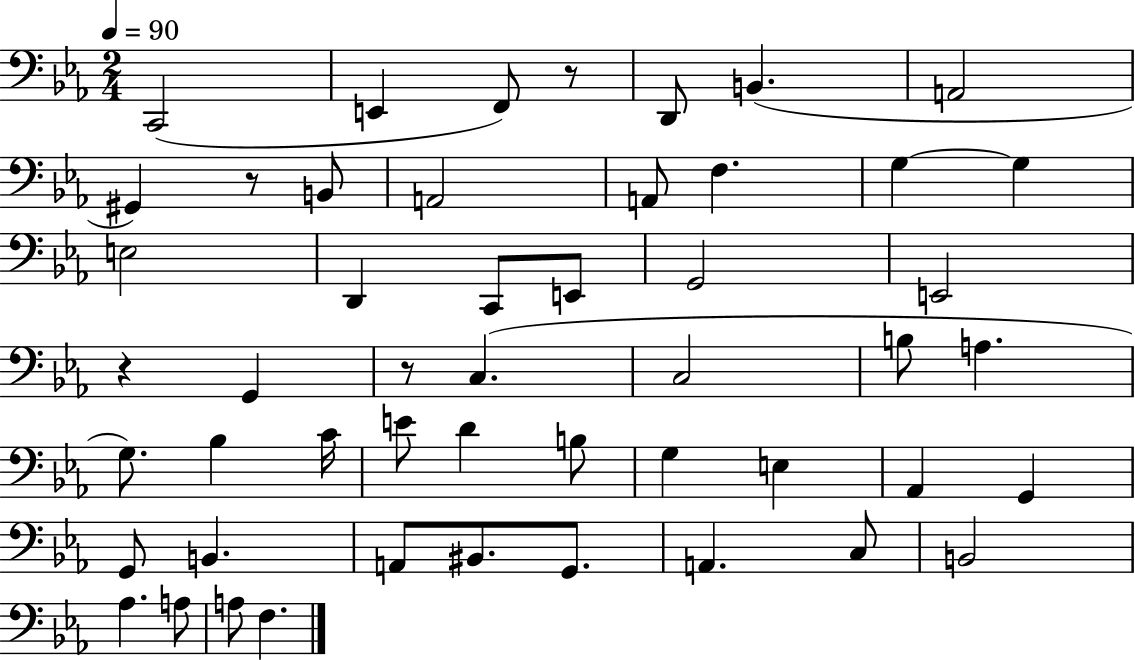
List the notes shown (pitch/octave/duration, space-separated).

C2/h E2/q F2/e R/e D2/e B2/q. A2/h G#2/q R/e B2/e A2/h A2/e F3/q. G3/q G3/q E3/h D2/q C2/e E2/e G2/h E2/h R/q G2/q R/e C3/q. C3/h B3/e A3/q. G3/e. Bb3/q C4/s E4/e D4/q B3/e G3/q E3/q Ab2/q G2/q G2/e B2/q. A2/e B#2/e. G2/e. A2/q. C3/e B2/h Ab3/q. A3/e A3/e F3/q.